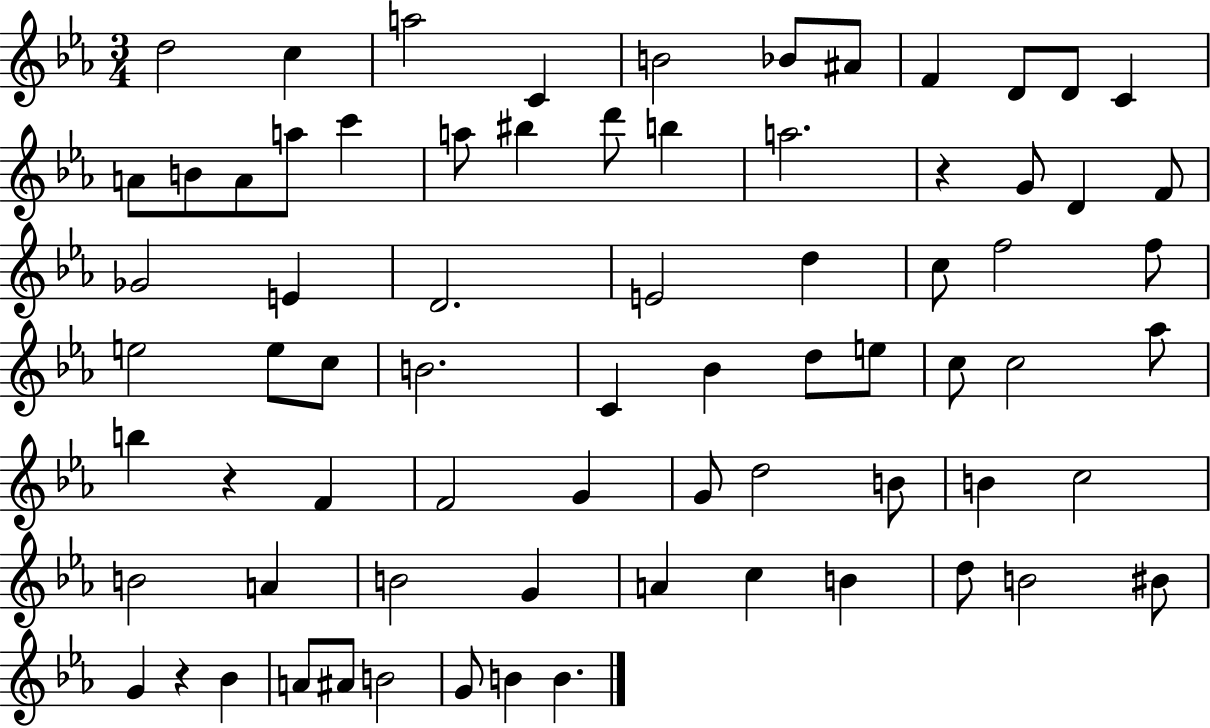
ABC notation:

X:1
T:
M:3/4
L:1/8
K:Eb
d4 c2 | =a4 C2 | =B4 _B ^A | F2 D D C2 |
=A =B =A =a c'2 | =a ^b2 d' =b2 | =a6 | z2 G D2 F |
_G4 =E2 | D6 | =E4 d2 | c f4 f |
=e4 =e c | =B6 | C2 B2 d =e | c c4 a |
=b2 z2 F2 | F4 G2 | G d4 =B | =B2 c4 |
=B4 =A2 | =B4 G2 | =A2 c2 =B2 | d =B4 ^B |
G2 z2 B2 | =A ^A =B4 | G =B2 =B3 |]